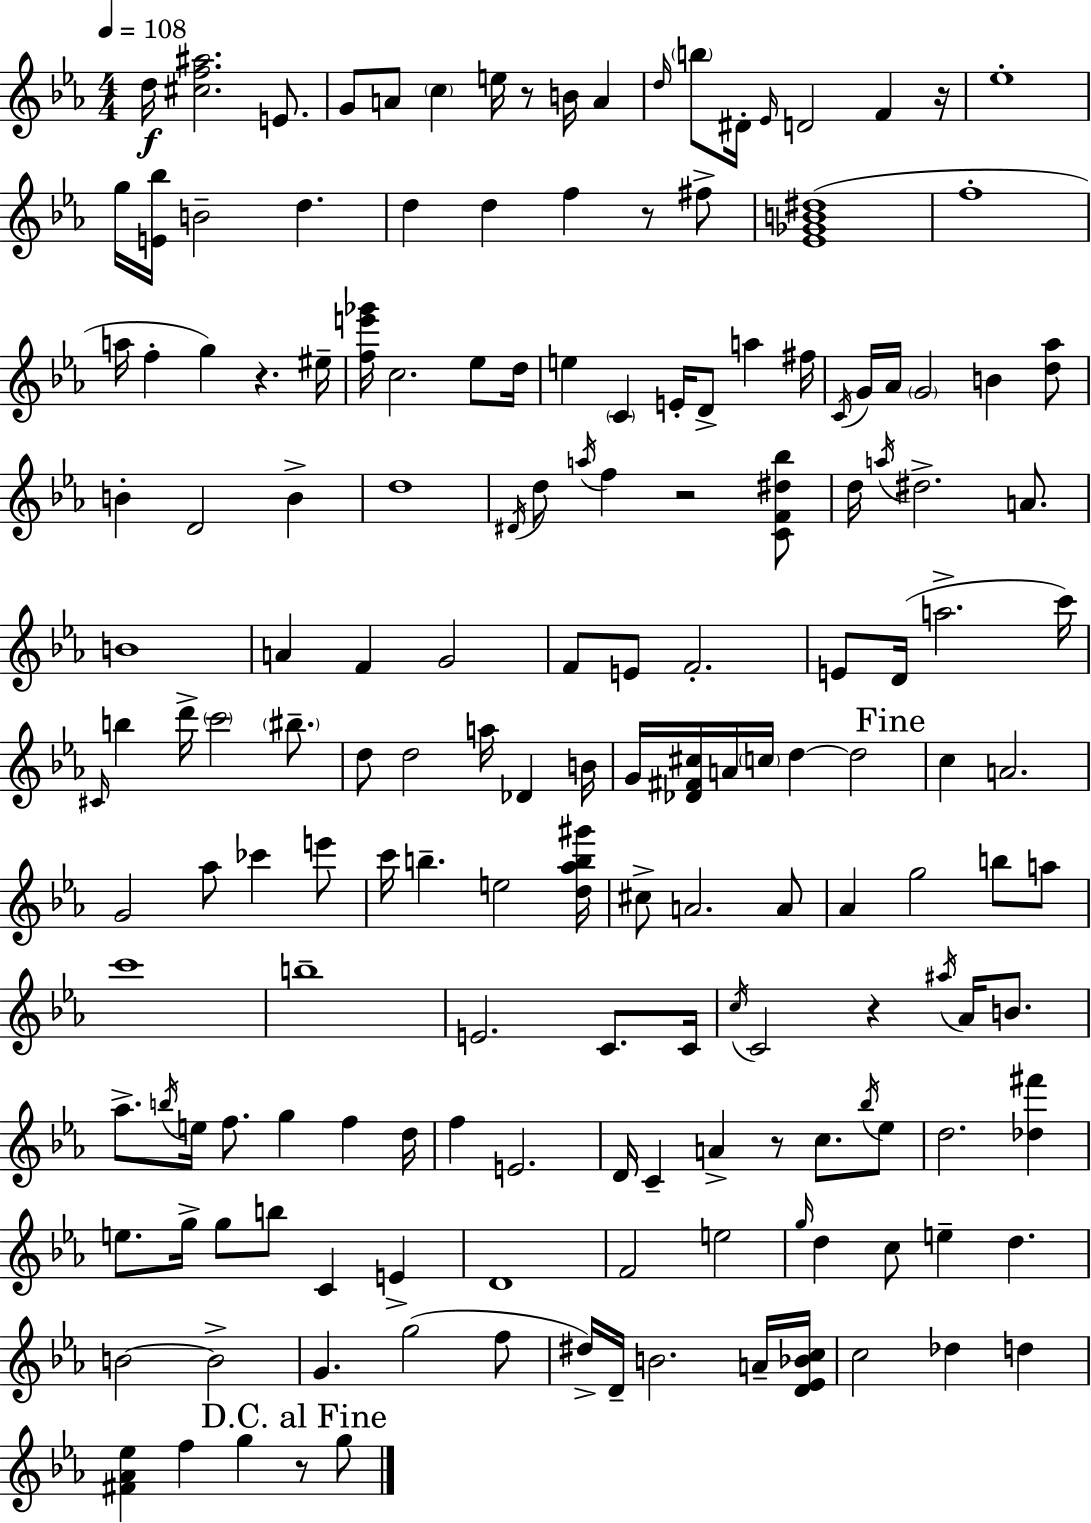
X:1
T:
M:4/4
L:1/8
Q:1/4=108
K:Eb
!f!d/2 [^cf^a]6 =E3/2 | G =A c2 =e/2 z =B/2 =A2 | {d/2} =b .^D/2 {E/2} =D4 F2 z/2 | .e8 |
g/2 [=Eb]/2 !tenuto!=B4 d3 | d2 d2 f2 z !accent!^f | ([E_G=B^d]8 | .f8 |
=a/2 .f2 g2) z3 !tenuto!^e/2 | [f=e'_g']/2 c6 _e d/2 | =e2 C2 .=E/2 !accent!D =a2 ^f/2 | {/C/2} G/2 A/2 G4 =B2 [da] |
.=B2 D4 !accent!=B2 | d8 | {/^D/2} =d {/=a/2} f2 z4 [CF^db] | d/2 {/=a/2} !accent!^d6 =A3/2 |
=B8 | =A2 F2 G4 | F =E .F6 | =E (D/2 !accent!=a6 c'/2) |
{^C/2} =b2 !accent!d'/2 =c'4 !tenuto!^b3/2 | d d4 =a/2 _D2 =B/2 | G/2 [_D^F^c]/2 =A/2 =c/2 =d2- =d4 "^Fine"| c2 =A6 |
G4 a _c'2 =e' | c'/2 !tenuto!=b3 =e4 [da=b^g']/2 | !accent!^c =A6 =A | A2 g4 =b =a |
c'8 | !tenuto!=b8 | =E6 C3/2 C/2 | {/c/2} C4 z2 {/^a/2} _A/2 =B3/2 |
!accent!a3/2 {/=b/2} =e/2 f3/2 g2 f2 d/2 | f2 =E6 | D/2 !tenuto!C2 !accent!=A2 z c3/2 {/b/2} e | d6 [_d^f']2 |
=e3/2 !accent!g/2 g =b C2 !accent!=E2 | D8 | F4 =e4 | {g/2} d2 c !tenuto!=e2 d3 |
=B4- !accent!=B4 | G3 (g4 f | !accent!^d/2) !tenuto!=D/2 =B6 !tenuto!=A/2 [=DE_Bc]/2 | c4 _d2 =d2 |
[^FAe]2 =f2 g2 z g "^D.C. al Fine"|]